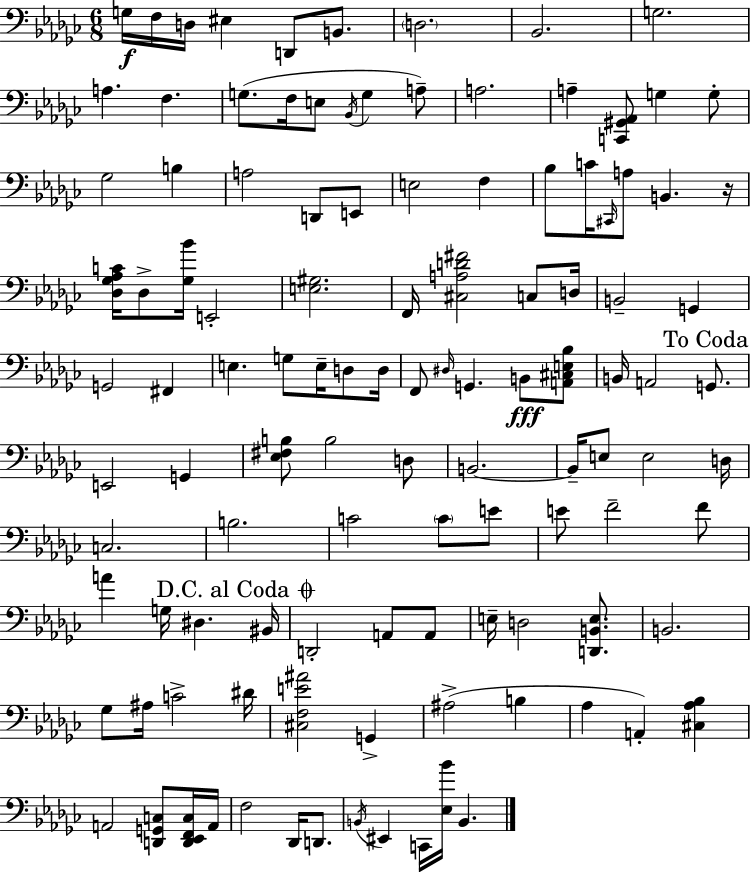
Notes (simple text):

G3/s F3/s D3/s E#3/q D2/e B2/e. D3/h. Bb2/h. G3/h. A3/q. F3/q. G3/e. F3/s E3/e {Bb2/s} G3/q A3/e A3/h. A3/q [C2,G#2,Ab2]/e G3/q G3/e Gb3/h B3/q A3/h D2/e E2/e E3/h F3/q Bb3/e C4/s {C#2/s} A3/e B2/q. R/s [Db3,Gb3,Ab3,C4]/s Db3/e [Gb3,Bb4]/s E2/h [E3,G#3]/h. F2/s [C#3,A3,D4,F#4]/h C3/e D3/s B2/h G2/q G2/h F#2/q E3/q. G3/e E3/s D3/e D3/s F2/e {D#3/s} G2/q. B2/e [A2,C#3,E3,Bb3]/e B2/s A2/h G2/e. E2/h G2/q [Eb3,F#3,B3]/e B3/h D3/e B2/h. B2/s E3/e E3/h D3/s C3/h. B3/h. C4/h C4/e E4/e E4/e F4/h F4/e A4/q G3/s D#3/q. B#2/s D2/h A2/e A2/e E3/s D3/h [D2,B2,E3]/e. B2/h. Gb3/e A#3/s C4/h D#4/s [C#3,F3,E4,A#4]/h G2/q A#3/h B3/q Ab3/q A2/q [C#3,Ab3,Bb3]/q A2/h [D2,G2,C3]/e [D2,Eb2,F2,C3]/s A2/s F3/h Db2/s D2/e. {B2/s} E#2/q C2/s [Eb3,Bb4]/s B2/q.